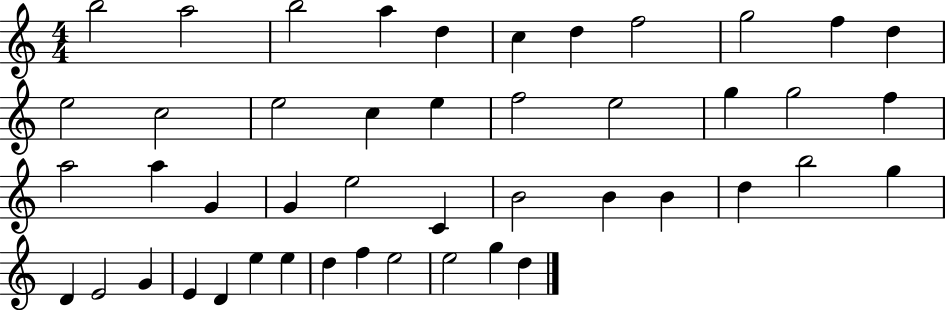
X:1
T:
M:4/4
L:1/8
K:C
b4 a4 | b4 a2 d2 | c2 d2 f4 | g4 f2 d2 |
e4 c4 | e4 c2 e2 | f4 e4 | g2 g4 f2 |
a4 a2 G2 | G2 e4 C2 | B4 B2 B2 | d2 b4 g2 |
D2 E4 G2 | E2 D2 e2 e2 | d2 f2 e4 | e4 g2 d2 |]